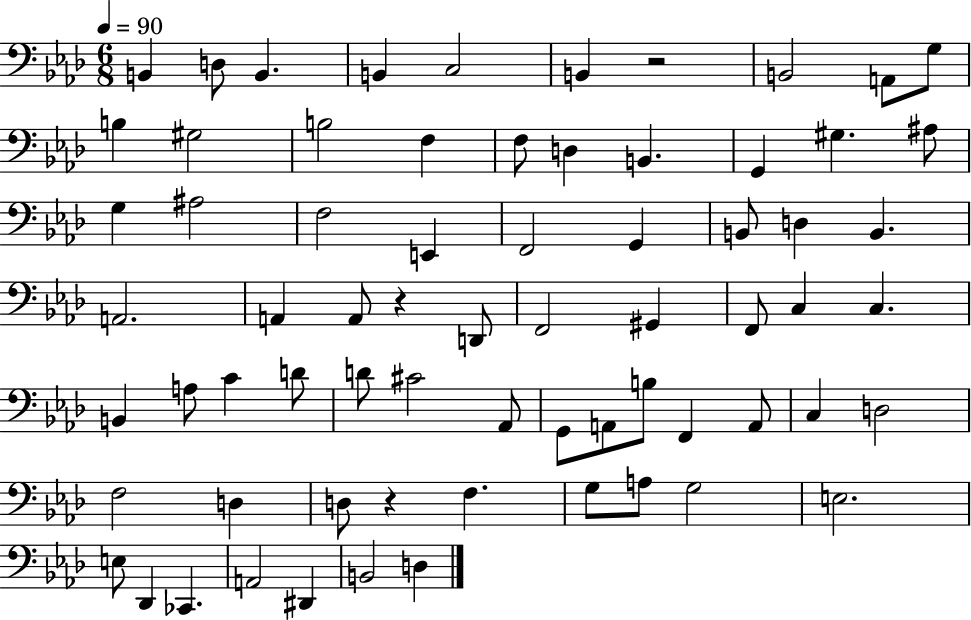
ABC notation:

X:1
T:
M:6/8
L:1/8
Q:1/4=90
K:Ab clef=bass
=B,,2 =D, =B,,3 | =B,,2 C,4 | =B,,2 z4 | =B,,4 =A,, G, |
=B,2 ^G,4 | =B,4 F,2 | F, =D,2 =B,,3 | G,,2 ^G,3 ^A, |
G,2 ^A,4 | F,4 =E,,2 | F,,4 G,,2 | =B,, =D,2 =B,,3 |
=A,,6 | =A,,2 =A,, z2 =D,, | F,,4 ^G,,2 | F,, C,2 C,3 |
=B,,2 =A, C2 =D | =D ^C4 A,, | G,, =A,, =B, F,,2 =A,, | C,2 =D,4 |
F,4 =D,2 | =D, z2 F,3 | G, =A, G,4 | =E,6 |
=E, D,,2 _C,,3 | =A,,4 ^D,,2 | =B,,4 =D,2 |]